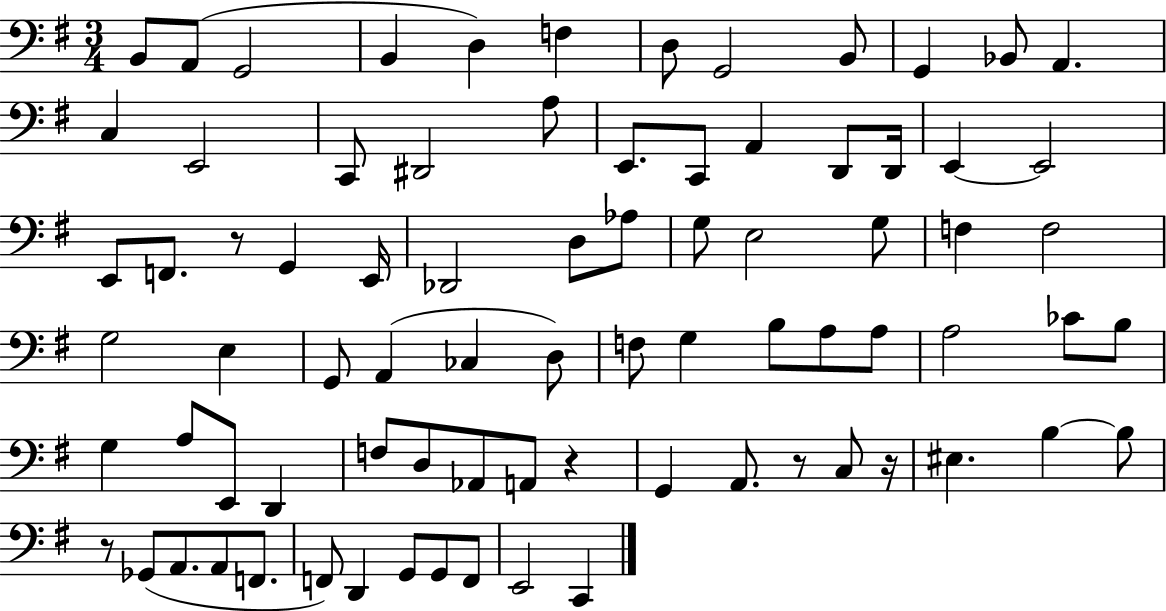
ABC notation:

X:1
T:
M:3/4
L:1/8
K:G clef=bass
B,, (A,, G,,4 | B,,2 D,2) =F,2 | D, G,,4 B,, | G,,2 _B,, A,,3 |
C,2 E,,4 | C,, ^D,,4 A, | E,,3/2 C,, A,,2 D,, D,,/2 | E,,2- E,,4 |
E,, =F,,3/2 z G,,2 E,,/2 | _D,,4 =D, _A, | G, E,4 G, | =F,2 =F,4 |
G,4 E,2 | G,, (A,,2 _C,2 D,) | =F, G,2 B, A, A, | A,4 _C B, |
G,2 A, E,, D,,2 | =F, D, _A,, =A,, z2 | G,,2 A,,3/2 z C, z/2 | ^E,3 B,2- B, |
z (_G,, A,,3/2 A,, =F,,3/2 | =F,,) D,,2 G,, G,, =F,, | E,,4 C,,2 |]